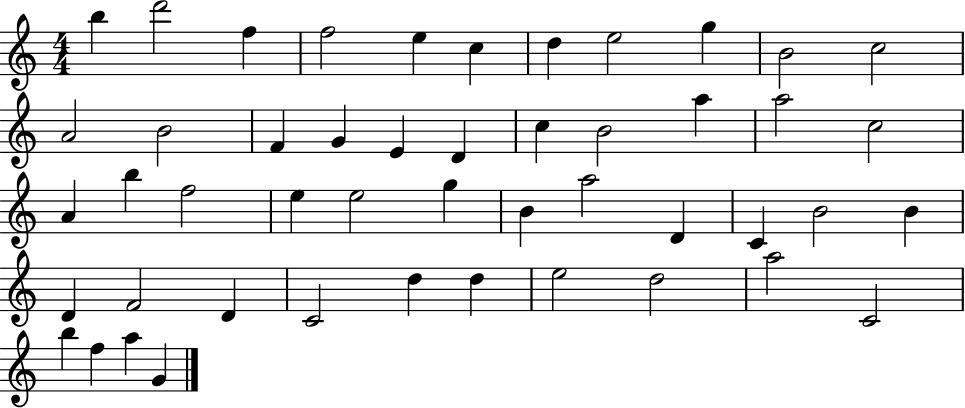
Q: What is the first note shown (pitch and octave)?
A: B5